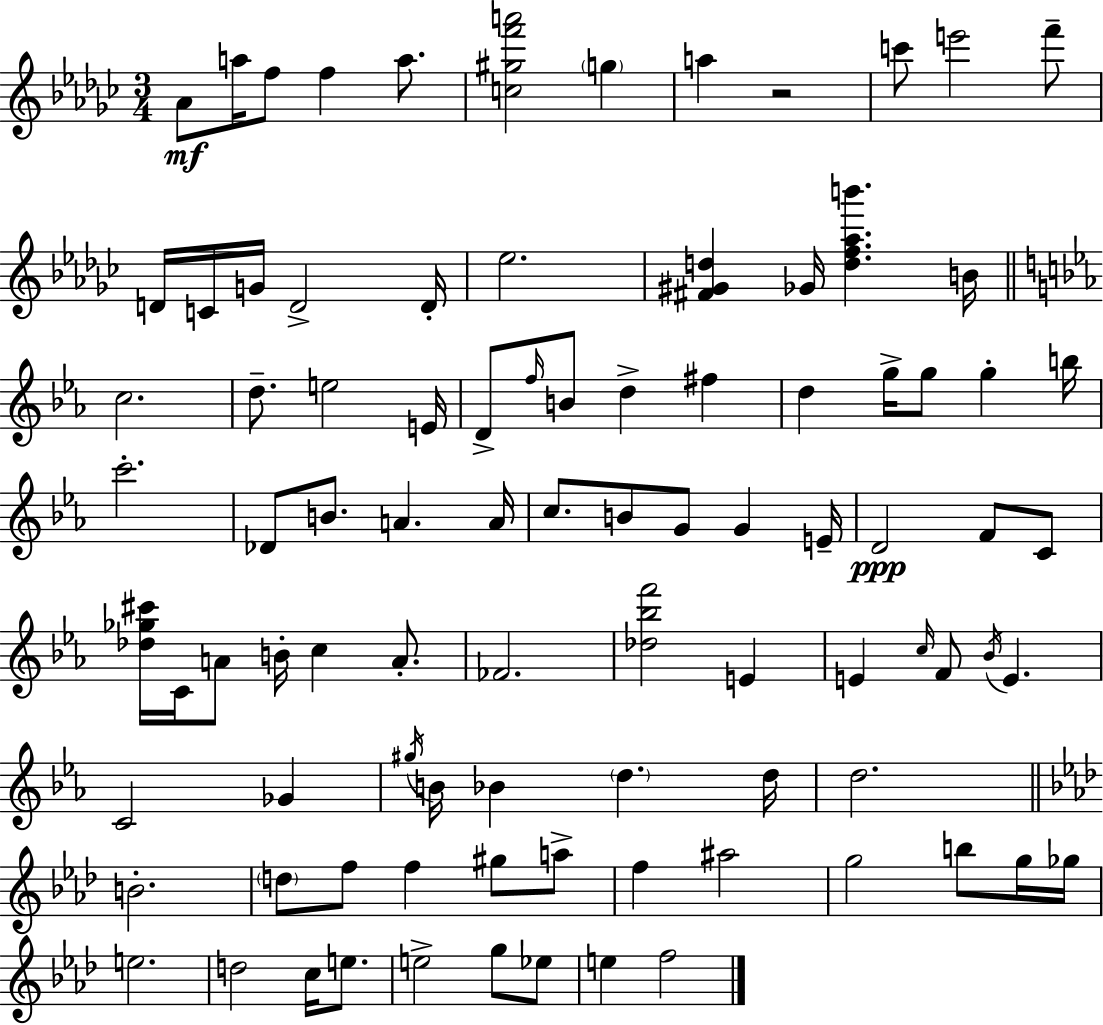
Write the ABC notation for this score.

X:1
T:
M:3/4
L:1/8
K:Ebm
!mf!A =a/2 f f2 =a3/2 | [=c^gf'=a']4 =g2 | =a2 z4 | =c' =e'4 !tenuto!f' |
=D/2 =C/2 =G/2 !accent!=D4 .=D/2 | e6 | [^F^G=d]2 _G/2 [=d=fa=b']3 =B/2 ||
K:Cm
c6 | !tenuto!d3/2 =e4 =E/2 | !accent!D {f/2} =B !accent!d2 ^f2 | d2 !accent!g/2 g .g2 =b/2 |
.c'6 | _D =B3/2 =A3 =A/2 | c3/2 =B G G2 !tenuto!=E/2 | !ppp!D4 F C |
[_d_g^c']/2 =C/2 =A .=B/2 =c2 .=A3/2 | _F6 | [_dbf']4 =E2 | =E2 {c/2} F {/B/2} =E3 |
C4 _G2 | {/^g/2} =B/2 _B2 d3 d/2 | d6 ||
K:Ab
.=B6 | =d f f2 ^g !accent!=a | f2 ^a4 | g4 =b g/2 _g/2 |
=e6 | =d4 c/2 =e3/2 | !accent!=e4 g _e | =e2 f4 |]